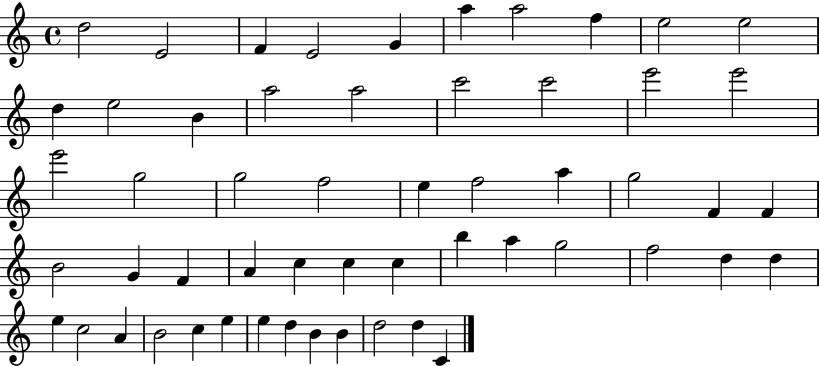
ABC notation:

X:1
T:
M:C
L:1/8
K:C
d4 E4 | F2 E4 G2 | a2 a4 f2 | e4 e4 |
d2 e4 B2 | a4 a4 | c'4 c'4 | e'4 e'4 |
e'4 g4 | g4 f4 | e2 f4 a2 | g4 F2 F2 |
B4 G2 F2 | A2 c2 c2 c2 | b2 a2 g4 | f4 d2 d2 |
e2 c4 A2 | B4 c2 e2 | e2 d2 B2 B2 | d4 d2 C2 |]